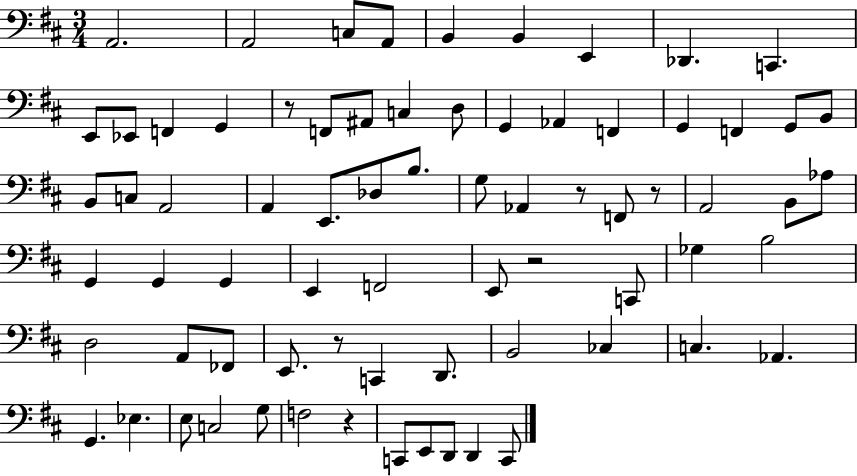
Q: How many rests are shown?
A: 6